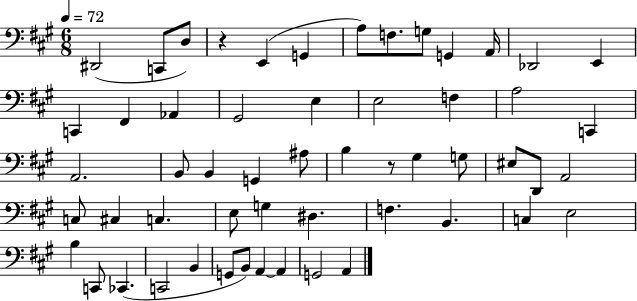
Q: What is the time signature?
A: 6/8